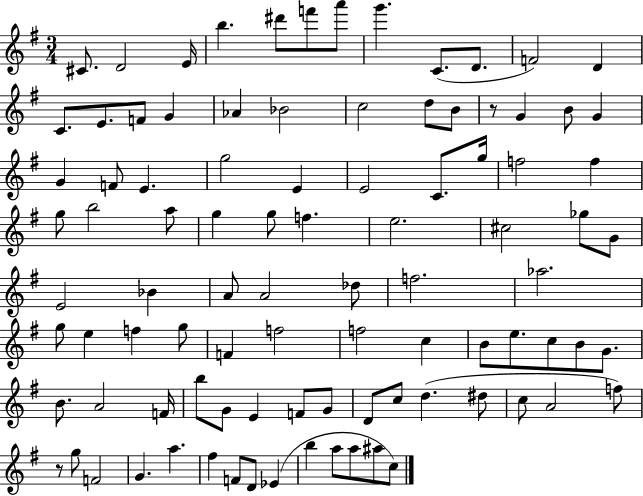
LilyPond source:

{
  \clef treble
  \numericTimeSignature
  \time 3/4
  \key g \major
  cis'8. d'2 e'16 | b''4. dis'''8 f'''8 a'''8 | g'''4. c'8.( d'8. | f'2) d'4 | \break c'8. e'8. f'8 g'4 | aes'4 bes'2 | c''2 d''8 b'8 | r8 g'4 b'8 g'4 | \break g'4 f'8 e'4. | g''2 e'4 | e'2 c'8. g''16 | f''2 f''4 | \break g''8 b''2 a''8 | g''4 g''8 f''4. | e''2. | cis''2 ges''8 g'8 | \break e'2 bes'4 | a'8 a'2 des''8 | f''2. | aes''2. | \break g''8 e''4 f''4 g''8 | f'4 f''2 | f''2 c''4 | b'8 e''8. c''8 b'8 g'8. | \break b'8. a'2 f'16 | b''8 g'8 e'4 f'8 g'8 | d'8 c''8 d''4.( dis''8 | c''8 a'2 f''8) | \break r8 g''8 f'2 | g'4. a''4. | fis''4 f'8 d'8 ees'4( | b''4 a''8 a''8 ais''8 c''8) | \break \bar "|."
}